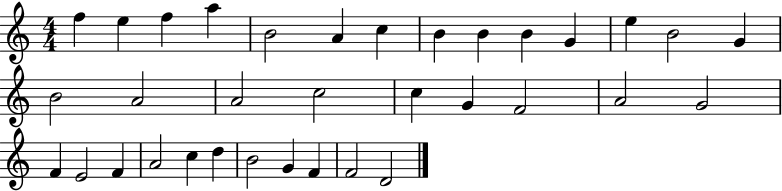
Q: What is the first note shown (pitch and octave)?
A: F5